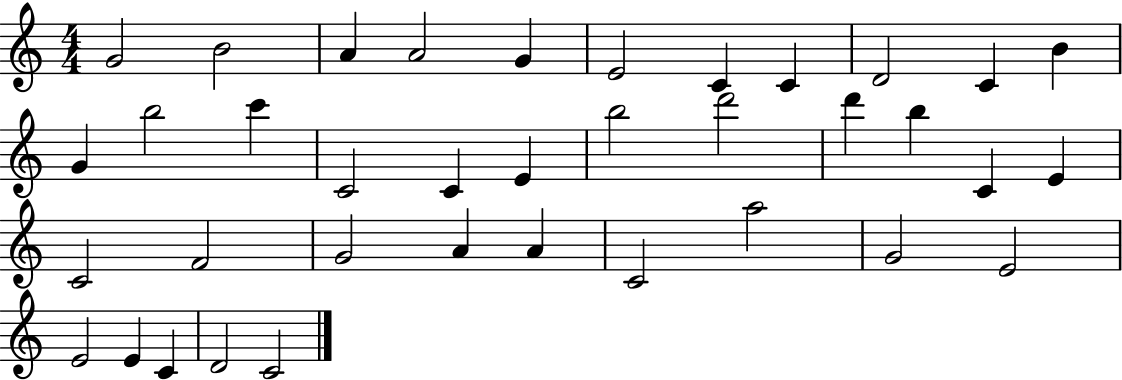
X:1
T:
M:4/4
L:1/8
K:C
G4 B4 | A2 A4 G2 | E4 C2 C2 | D4 C2 B2 |
G2 b4 c'2 | C4 C2 E2 | b4 d'4 | d'2 b2 C2 E2 |
C4 F4 | G4 A2 A2 | C4 a4 | G4 E4 |
E4 E2 C2 | D4 C4 |]